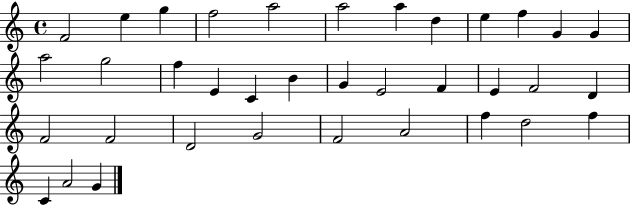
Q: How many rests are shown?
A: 0